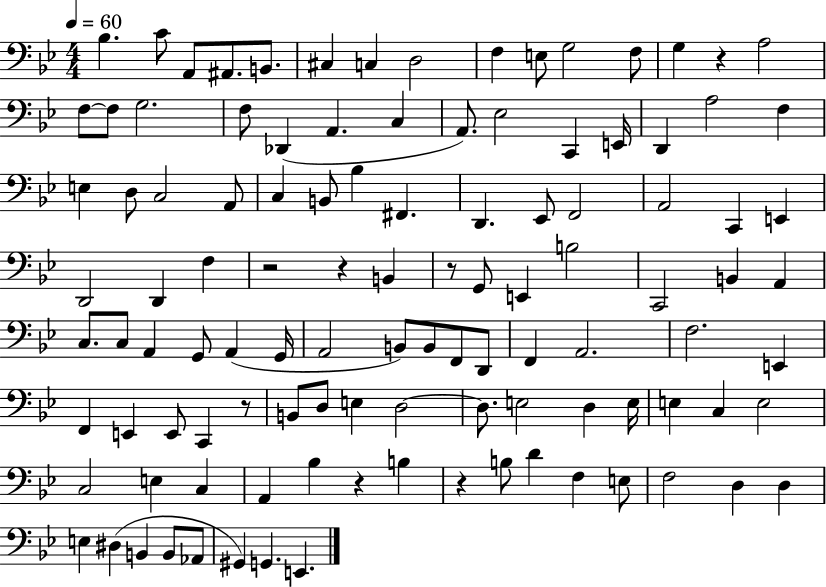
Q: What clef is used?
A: bass